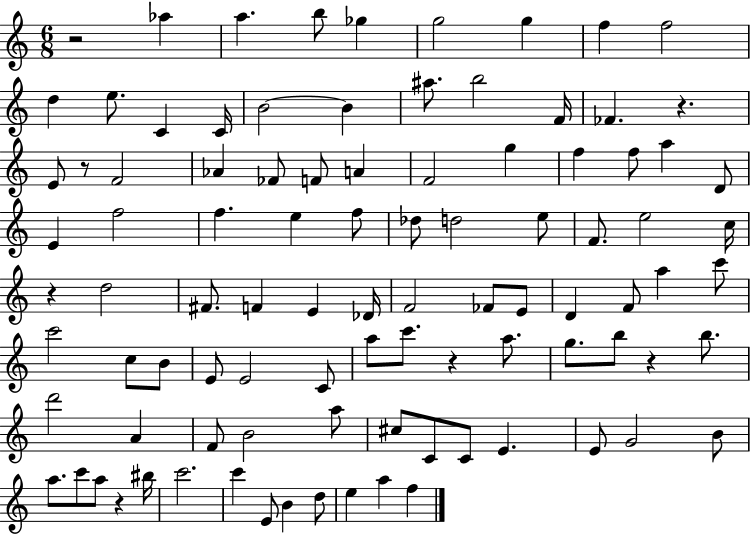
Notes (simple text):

R/h Ab5/q A5/q. B5/e Gb5/q G5/h G5/q F5/q F5/h D5/q E5/e. C4/q C4/s B4/h B4/q A#5/e. B5/h F4/s Fb4/q. R/q. E4/e R/e F4/h Ab4/q Fb4/e F4/e A4/q F4/h G5/q F5/q F5/e A5/q D4/e E4/q F5/h F5/q. E5/q F5/e Db5/e D5/h E5/e F4/e. E5/h C5/s R/q D5/h F#4/e. F4/q E4/q Db4/s F4/h Fb4/e E4/e D4/q F4/e A5/q C6/e C6/h C5/e B4/e E4/e E4/h C4/e A5/e C6/e. R/q A5/e. G5/e. B5/e R/q B5/e. D6/h A4/q F4/e B4/h A5/e C#5/e C4/e C4/e E4/q. E4/e G4/h B4/e A5/e. C6/e A5/e R/q B#5/s C6/h. C6/q E4/e B4/q D5/e E5/q A5/q F5/q